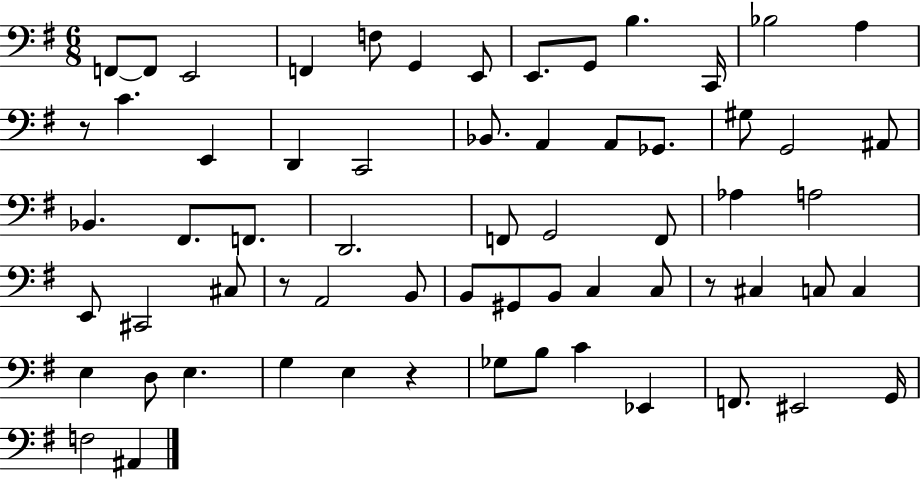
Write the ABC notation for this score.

X:1
T:
M:6/8
L:1/8
K:G clef=bass
=F,,- =F,, E,,4 | =F,,2 =F, G,,2 E,, | E,,3/2 G,, B,3 C,,/2 | _B,4 A,2 |
z C3 E,,2 | D,,2 C,,4 | _B,,3/2 A,,2 A,, _G,,3/2 | ^G, =G,,4 ^A,, |
_B,,3 F,,3/2 =F,,3/2 | D,,6 | =F,, G,,4 =F,, | _A,2 =A,4 |
E,, ^C,,4 ^C, | z A,,4 B,, | B,, ^G,, B,, C,2 C, | z ^C,2 =C, =C,2 |
E,2 D, E,3 | G,2 E,2 z2 | _G, B, C2 _E,,2 | =F,,3/2 ^E,,4 G,,/2 |
=F,4 ^A,,2 |]